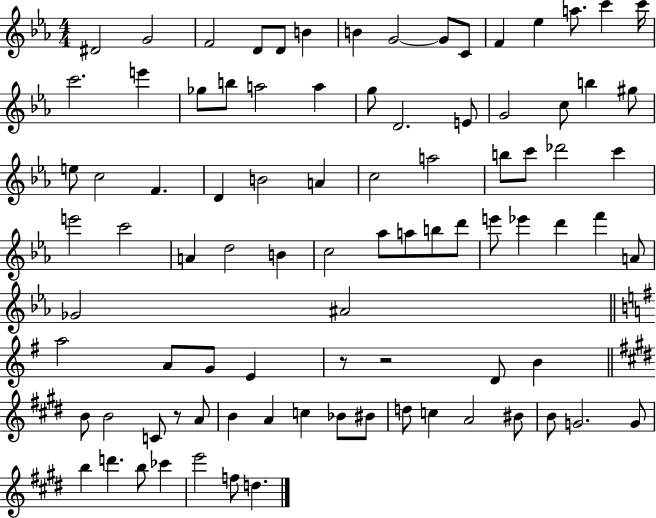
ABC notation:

X:1
T:
M:4/4
L:1/8
K:Eb
^D4 G4 | F4 D D =B2 | =B2 G4- G C | F2 e2 =a3/2 c'2 c'/2 |
c'6 =e'2 | _g =b =a4 =a2 | g D6 =E | G4 c =b2 ^g |
=e c4 F3 | D2 =B4 =A2 | c4 =a4 | =b c' _d'4 c'2 |
=e'4 c'4 | =A2 d4 =B2 | c4 a =a =b d' | =e' _e'2 d'2 f'2 =A |
_G4 ^A4 ||
K:G
a4 A G E2 | z z4 D B2 ||
K:E
B B4 =C z A | B2 A2 =c2 _B ^B | =d =c2 A4 ^B | B =G6 =G |
b2 =d'3 b _c'2 | e'4 =f =d3 |]